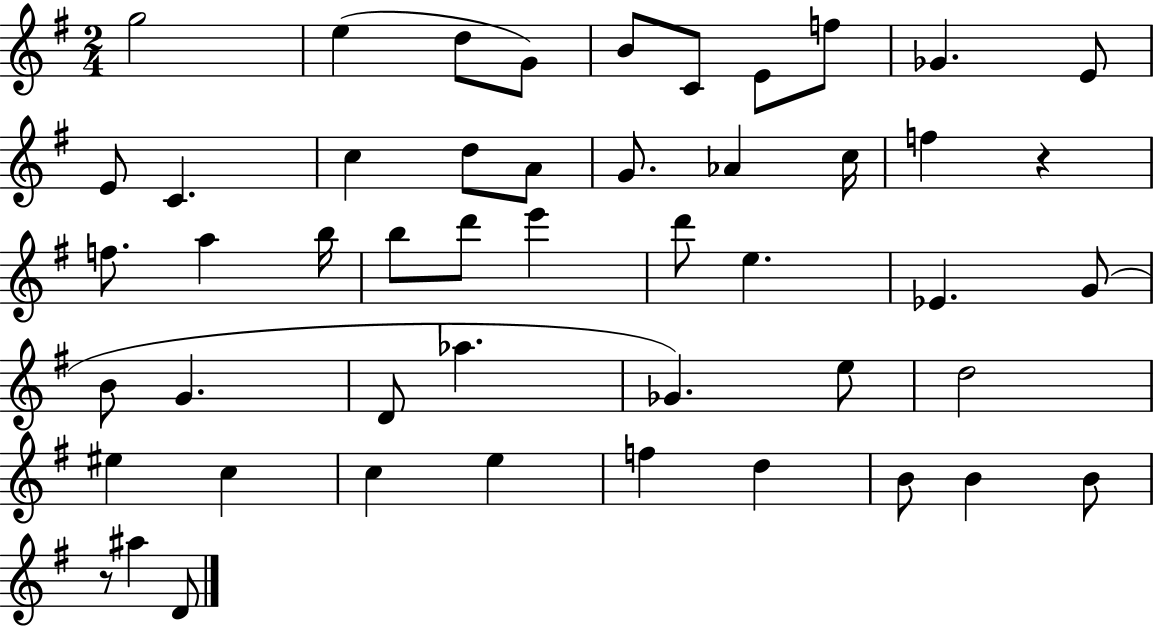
G5/h E5/q D5/e G4/e B4/e C4/e E4/e F5/e Gb4/q. E4/e E4/e C4/q. C5/q D5/e A4/e G4/e. Ab4/q C5/s F5/q R/q F5/e. A5/q B5/s B5/e D6/e E6/q D6/e E5/q. Eb4/q. G4/e B4/e G4/q. D4/e Ab5/q. Gb4/q. E5/e D5/h E#5/q C5/q C5/q E5/q F5/q D5/q B4/e B4/q B4/e R/e A#5/q D4/e